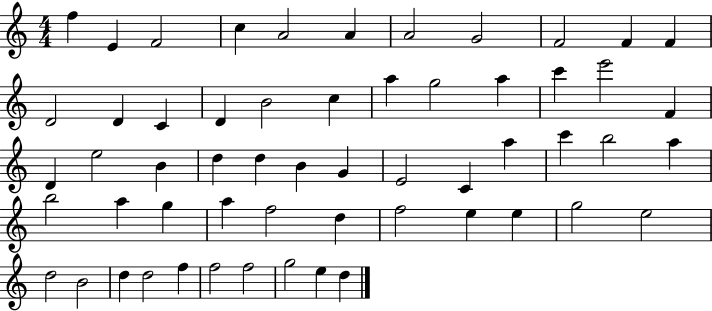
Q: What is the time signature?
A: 4/4